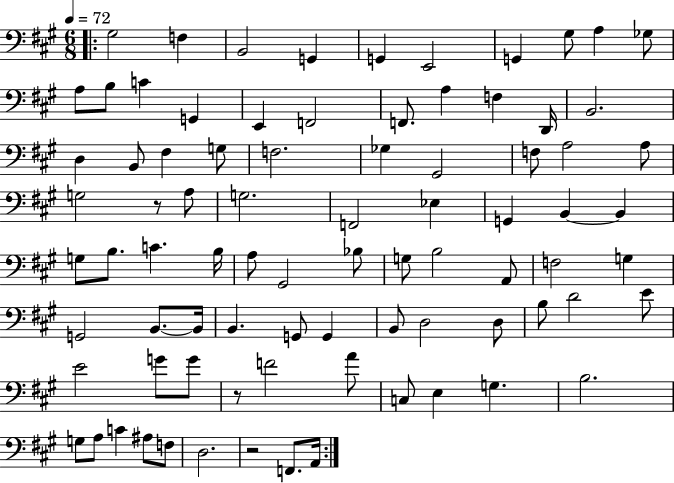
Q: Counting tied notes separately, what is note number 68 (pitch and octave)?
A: A4